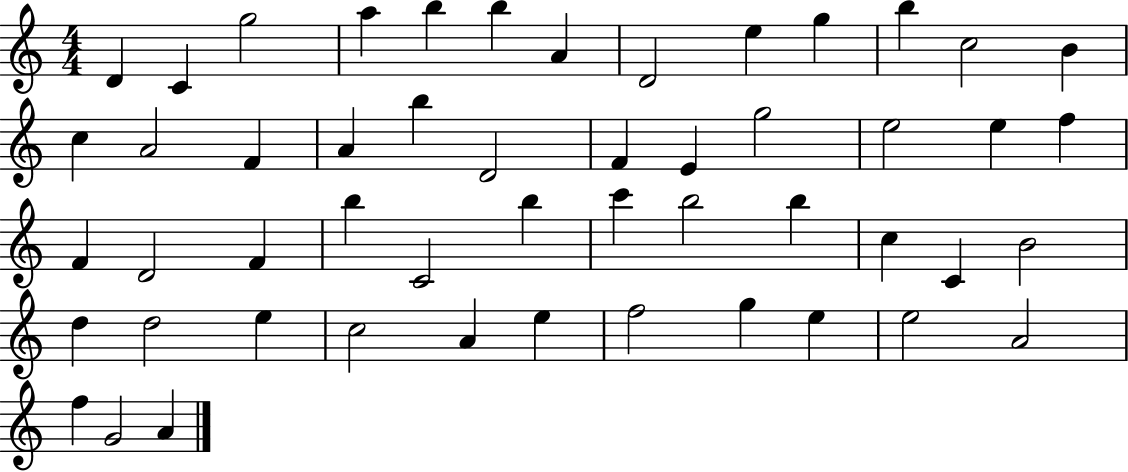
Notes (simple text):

D4/q C4/q G5/h A5/q B5/q B5/q A4/q D4/h E5/q G5/q B5/q C5/h B4/q C5/q A4/h F4/q A4/q B5/q D4/h F4/q E4/q G5/h E5/h E5/q F5/q F4/q D4/h F4/q B5/q C4/h B5/q C6/q B5/h B5/q C5/q C4/q B4/h D5/q D5/h E5/q C5/h A4/q E5/q F5/h G5/q E5/q E5/h A4/h F5/q G4/h A4/q